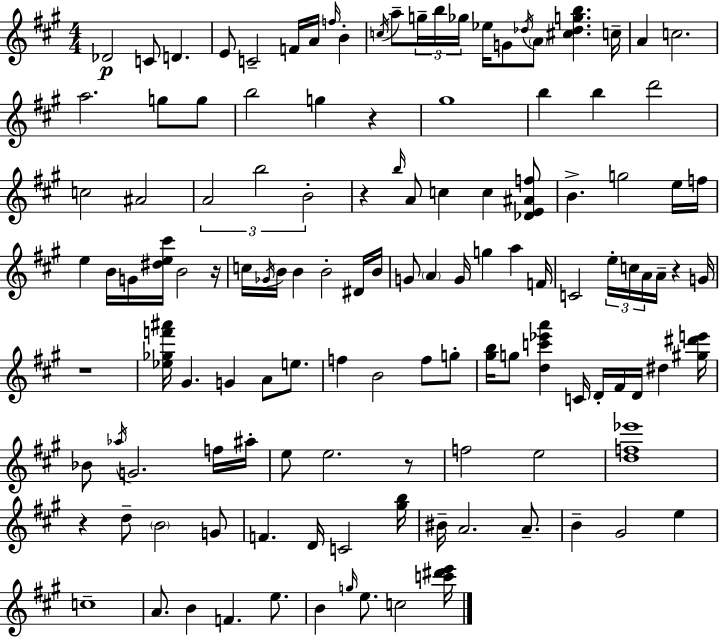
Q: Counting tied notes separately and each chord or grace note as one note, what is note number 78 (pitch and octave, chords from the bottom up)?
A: G5